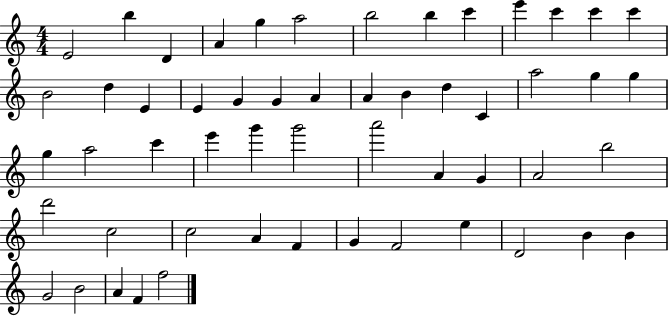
E4/h B5/q D4/q A4/q G5/q A5/h B5/h B5/q C6/q E6/q C6/q C6/q C6/q B4/h D5/q E4/q E4/q G4/q G4/q A4/q A4/q B4/q D5/q C4/q A5/h G5/q G5/q G5/q A5/h C6/q E6/q G6/q G6/h A6/h A4/q G4/q A4/h B5/h D6/h C5/h C5/h A4/q F4/q G4/q F4/h E5/q D4/h B4/q B4/q G4/h B4/h A4/q F4/q F5/h